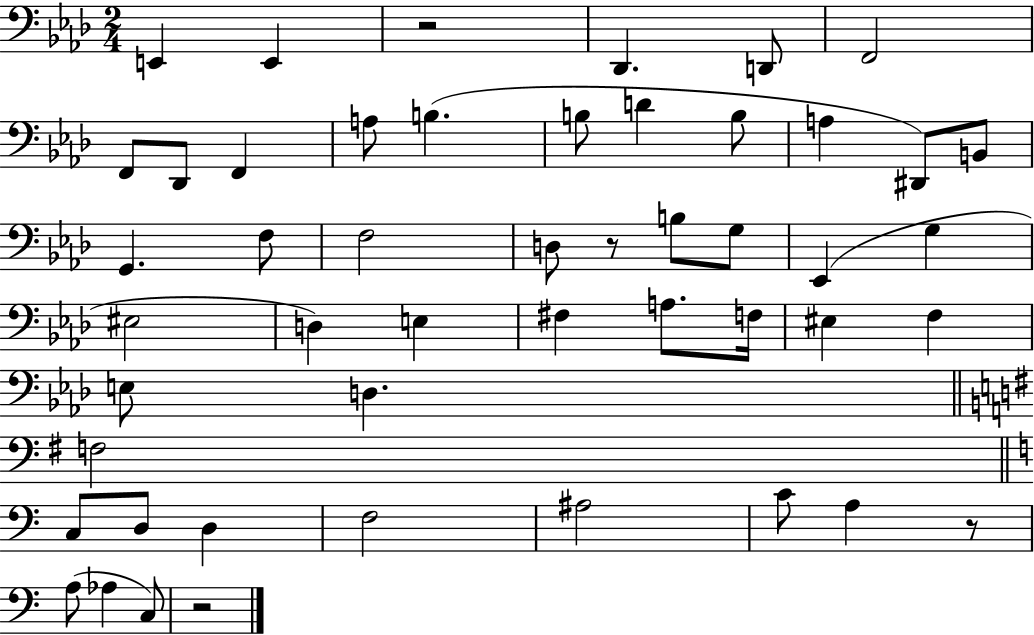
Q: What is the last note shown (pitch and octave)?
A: C3